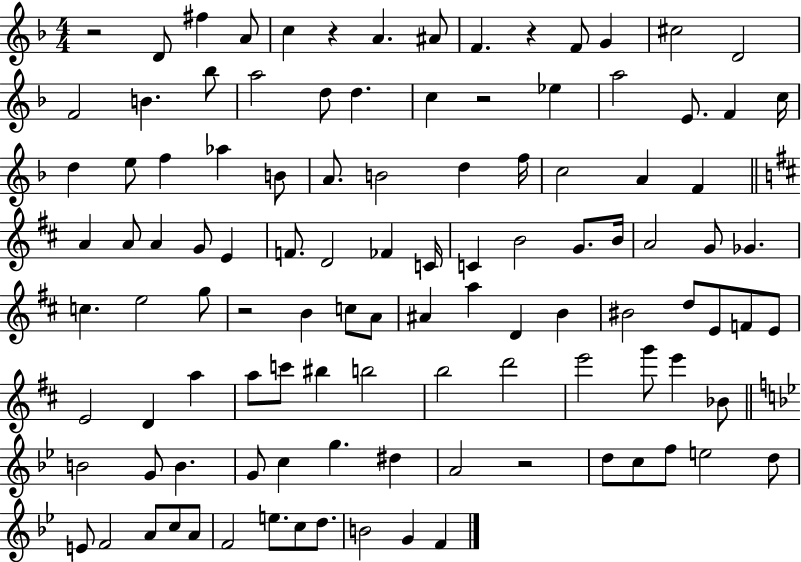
R/h D4/e F#5/q A4/e C5/q R/q A4/q. A#4/e F4/q. R/q F4/e G4/q C#5/h D4/h F4/h B4/q. Bb5/e A5/h D5/e D5/q. C5/q R/h Eb5/q A5/h E4/e. F4/q C5/s D5/q E5/e F5/q Ab5/q B4/e A4/e. B4/h D5/q F5/s C5/h A4/q F4/q A4/q A4/e A4/q G4/e E4/q F4/e. D4/h Fb4/q C4/s C4/q B4/h G4/e. B4/s A4/h G4/e Gb4/q. C5/q. E5/h G5/e R/h B4/q C5/e A4/e A#4/q A5/q D4/q B4/q B#4/h D5/e E4/e F4/e E4/e E4/h D4/q A5/q A5/e C6/e B#5/q B5/h B5/h D6/h E6/h G6/e E6/q Bb4/e B4/h G4/e B4/q. G4/e C5/q G5/q. D#5/q A4/h R/h D5/e C5/e F5/e E5/h D5/e E4/e F4/h A4/e C5/e A4/e F4/h E5/e. C5/e D5/e. B4/h G4/q F4/q